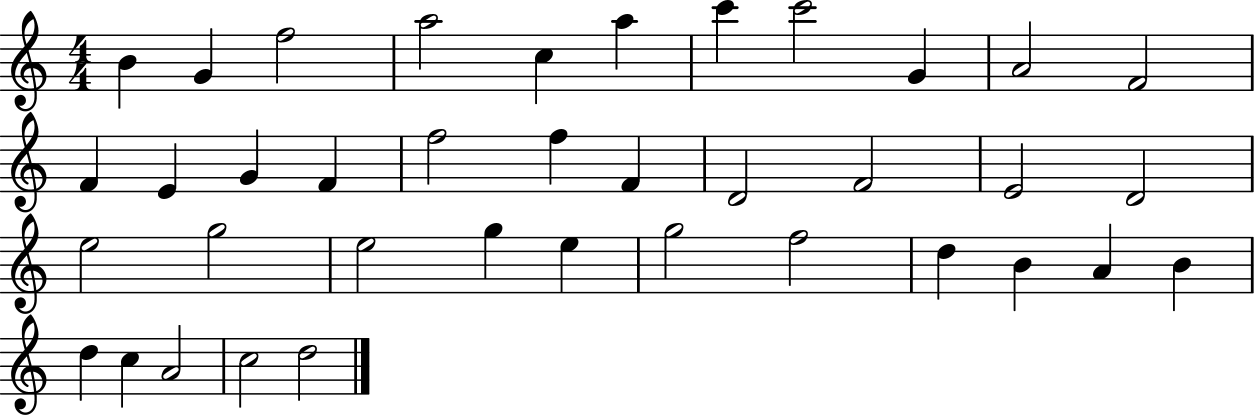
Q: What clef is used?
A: treble